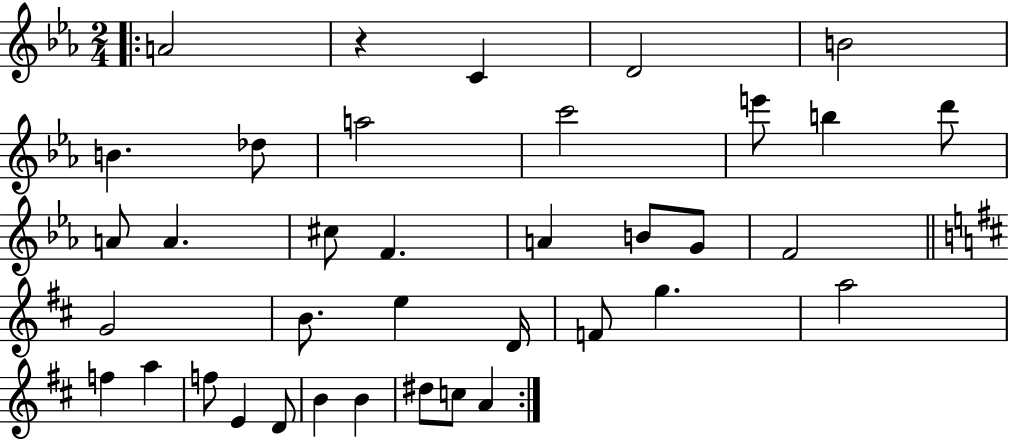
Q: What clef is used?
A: treble